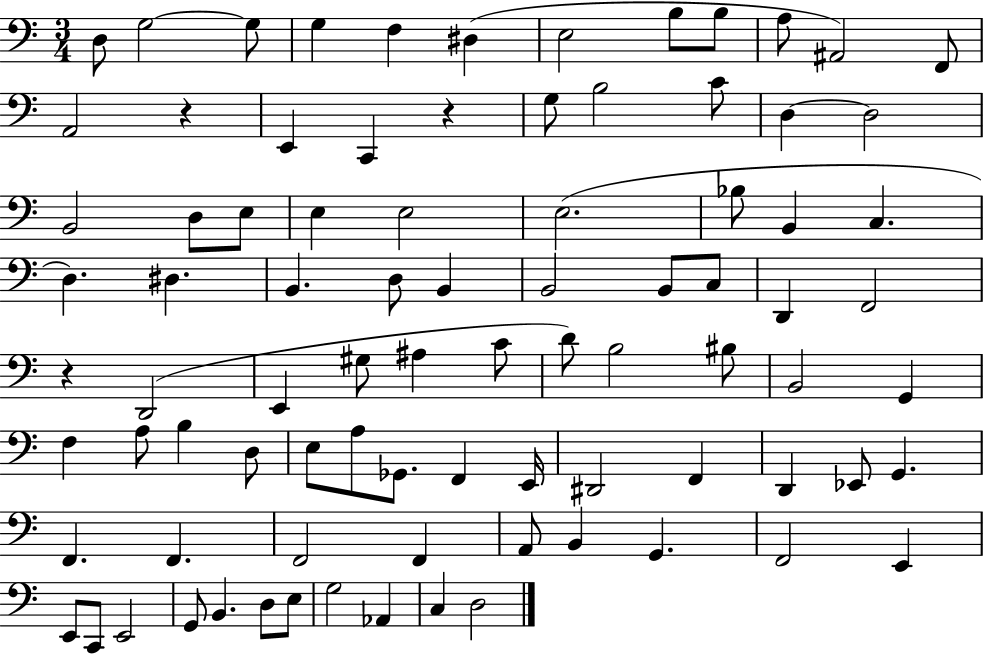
{
  \clef bass
  \numericTimeSignature
  \time 3/4
  \key c \major
  d8 g2~ g8 | g4 f4 dis4( | e2 b8 b8 | a8 ais,2) f,8 | \break a,2 r4 | e,4 c,4 r4 | g8 b2 c'8 | d4~ d2 | \break b,2 d8 e8 | e4 e2 | e2.( | bes8 b,4 c4. | \break d4.) dis4. | b,4. d8 b,4 | b,2 b,8 c8 | d,4 f,2 | \break r4 d,2( | e,4 gis8 ais4 c'8 | d'8) b2 bis8 | b,2 g,4 | \break f4 a8 b4 d8 | e8 a8 ges,8. f,4 e,16 | dis,2 f,4 | d,4 ees,8 g,4. | \break f,4. f,4. | f,2 f,4 | a,8 b,4 g,4. | f,2 e,4 | \break e,8 c,8 e,2 | g,8 b,4. d8 e8 | g2 aes,4 | c4 d2 | \break \bar "|."
}